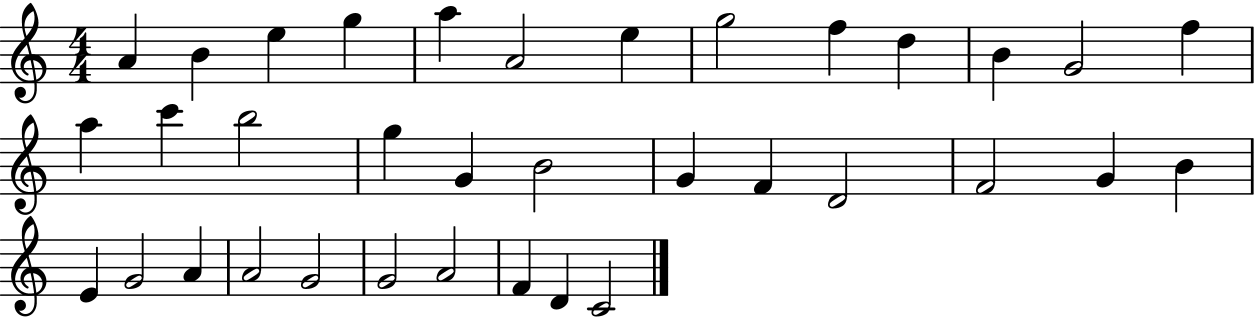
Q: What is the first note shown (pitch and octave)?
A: A4